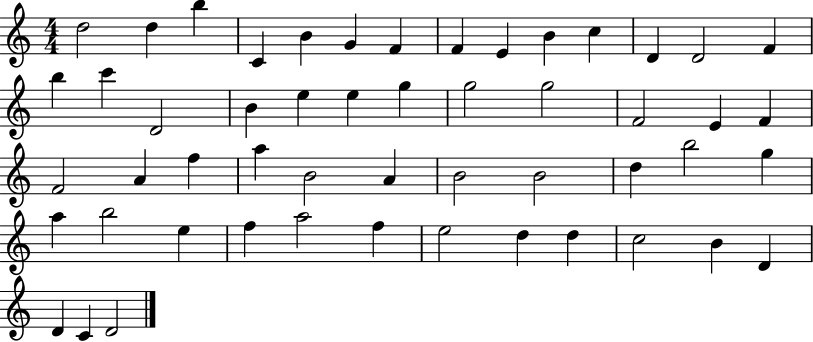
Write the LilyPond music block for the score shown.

{
  \clef treble
  \numericTimeSignature
  \time 4/4
  \key c \major
  d''2 d''4 b''4 | c'4 b'4 g'4 f'4 | f'4 e'4 b'4 c''4 | d'4 d'2 f'4 | \break b''4 c'''4 d'2 | b'4 e''4 e''4 g''4 | g''2 g''2 | f'2 e'4 f'4 | \break f'2 a'4 f''4 | a''4 b'2 a'4 | b'2 b'2 | d''4 b''2 g''4 | \break a''4 b''2 e''4 | f''4 a''2 f''4 | e''2 d''4 d''4 | c''2 b'4 d'4 | \break d'4 c'4 d'2 | \bar "|."
}